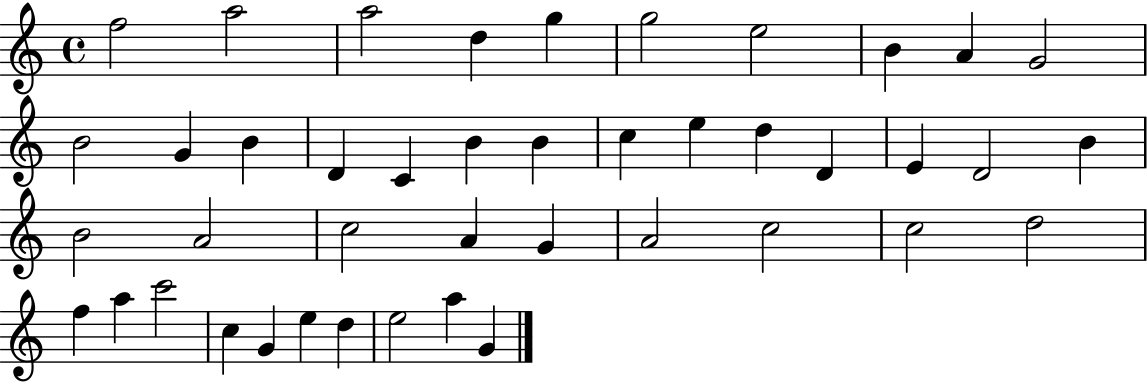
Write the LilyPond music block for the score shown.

{
  \clef treble
  \time 4/4
  \defaultTimeSignature
  \key c \major
  f''2 a''2 | a''2 d''4 g''4 | g''2 e''2 | b'4 a'4 g'2 | \break b'2 g'4 b'4 | d'4 c'4 b'4 b'4 | c''4 e''4 d''4 d'4 | e'4 d'2 b'4 | \break b'2 a'2 | c''2 a'4 g'4 | a'2 c''2 | c''2 d''2 | \break f''4 a''4 c'''2 | c''4 g'4 e''4 d''4 | e''2 a''4 g'4 | \bar "|."
}